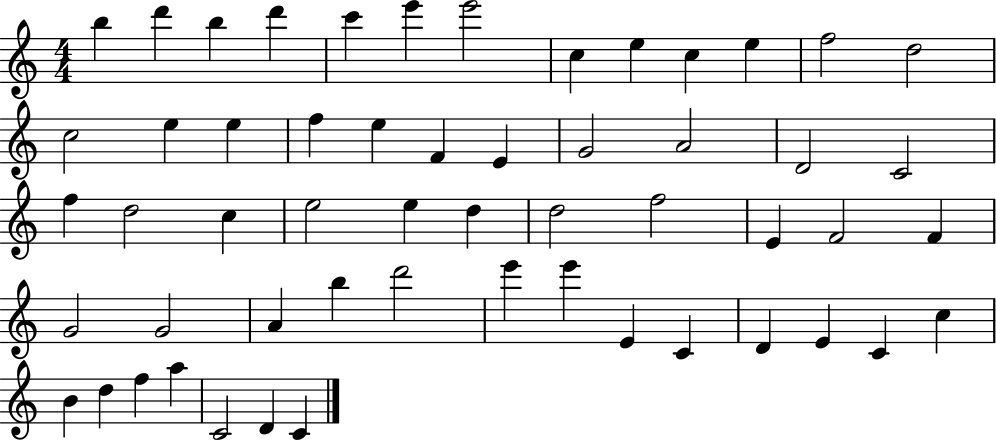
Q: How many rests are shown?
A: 0